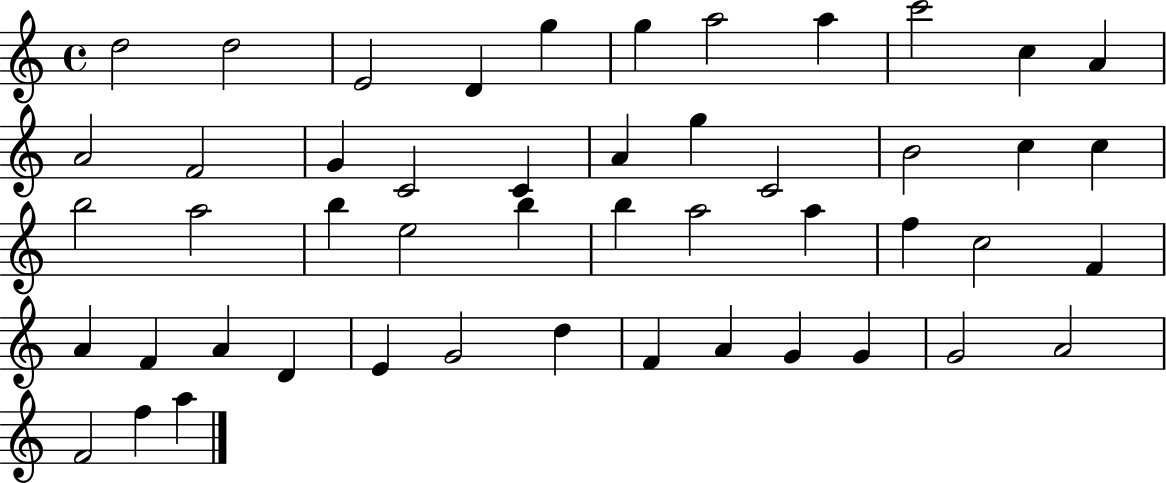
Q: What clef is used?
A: treble